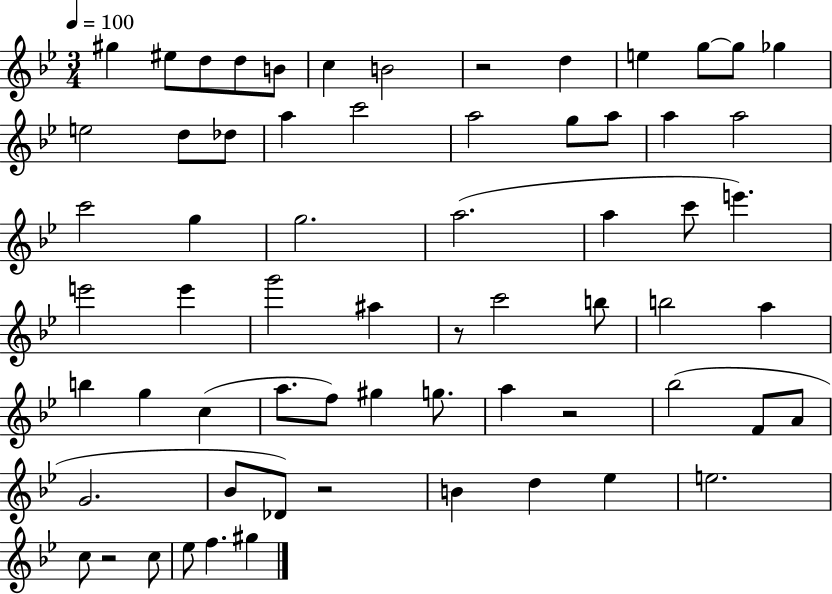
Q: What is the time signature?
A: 3/4